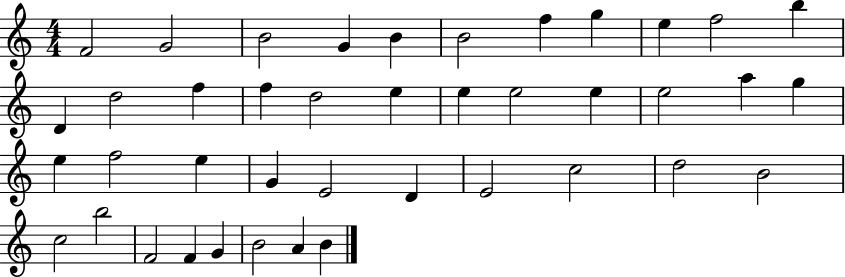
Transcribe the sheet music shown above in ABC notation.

X:1
T:
M:4/4
L:1/8
K:C
F4 G4 | B4 G2 B2 | B4 f2 g2 | e2 f4 b2 |
D2 d4 f2 | f2 d4 e2 | e2 e4 e2 | e4 a2 g2 |
e2 f4 e2 | G2 E4 D2 | E4 c4 | d4 B4 |
c4 b4 | F4 F2 G2 | B4 A2 B2 |]